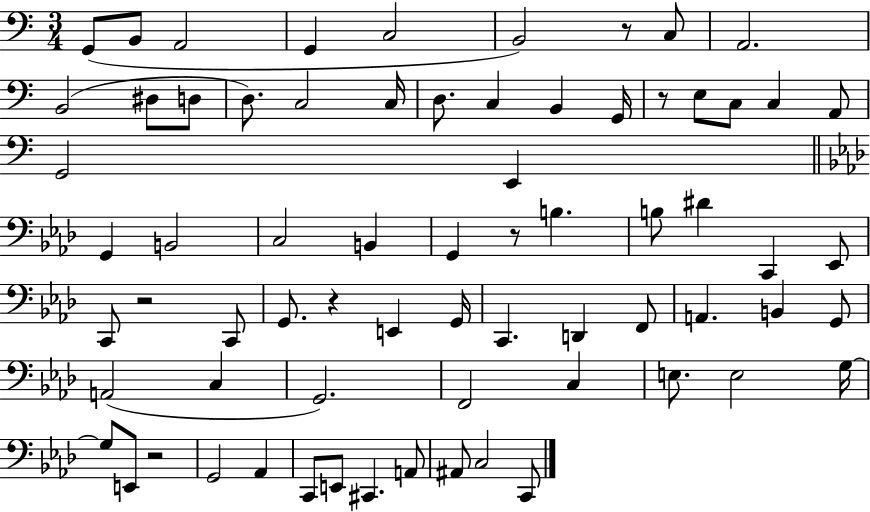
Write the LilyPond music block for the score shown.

{
  \clef bass
  \numericTimeSignature
  \time 3/4
  \key c \major
  g,8( b,8 a,2 | g,4 c2 | b,2) r8 c8 | a,2. | \break b,2( dis8 d8 | d8.) c2 c16 | d8. c4 b,4 g,16 | r8 e8 c8 c4 a,8 | \break g,2 e,4 | \bar "||" \break \key f \minor g,4 b,2 | c2 b,4 | g,4 r8 b4. | b8 dis'4 c,4 ees,8 | \break c,8 r2 c,8 | g,8. r4 e,4 g,16 | c,4. d,4 f,8 | a,4. b,4 g,8 | \break a,2( c4 | g,2.) | f,2 c4 | e8. e2 g16~ | \break g8 e,8 r2 | g,2 aes,4 | c,8 e,8 cis,4. a,8 | ais,8 c2 c,8 | \break \bar "|."
}